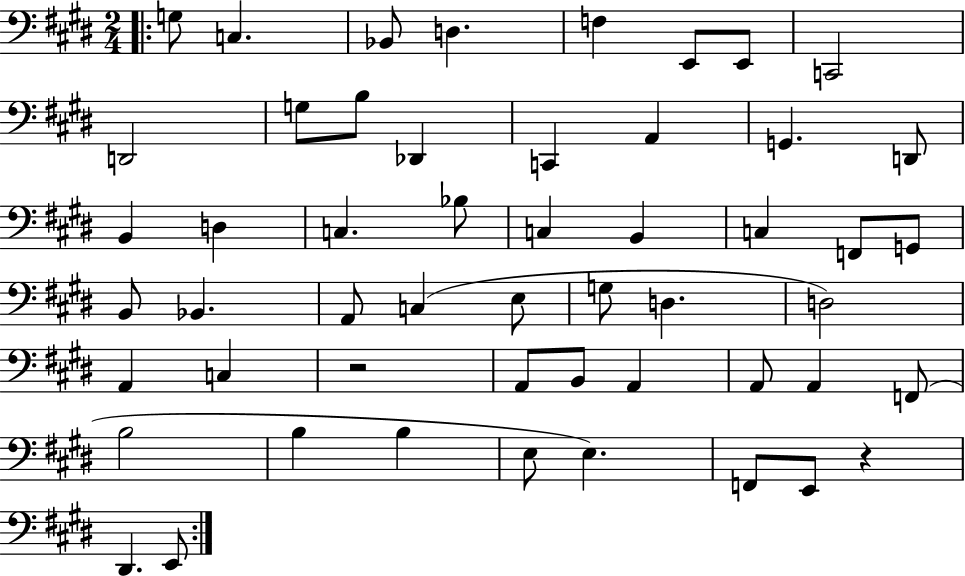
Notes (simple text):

G3/e C3/q. Bb2/e D3/q. F3/q E2/e E2/e C2/h D2/h G3/e B3/e Db2/q C2/q A2/q G2/q. D2/e B2/q D3/q C3/q. Bb3/e C3/q B2/q C3/q F2/e G2/e B2/e Bb2/q. A2/e C3/q E3/e G3/e D3/q. D3/h A2/q C3/q R/h A2/e B2/e A2/q A2/e A2/q F2/e B3/h B3/q B3/q E3/e E3/q. F2/e E2/e R/q D#2/q. E2/e